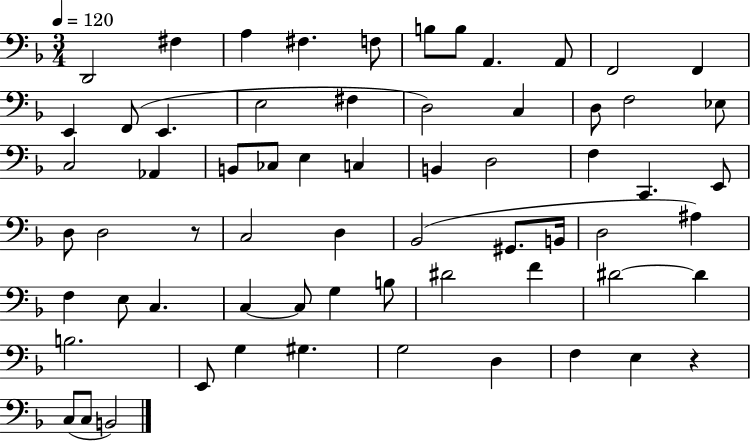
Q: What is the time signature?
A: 3/4